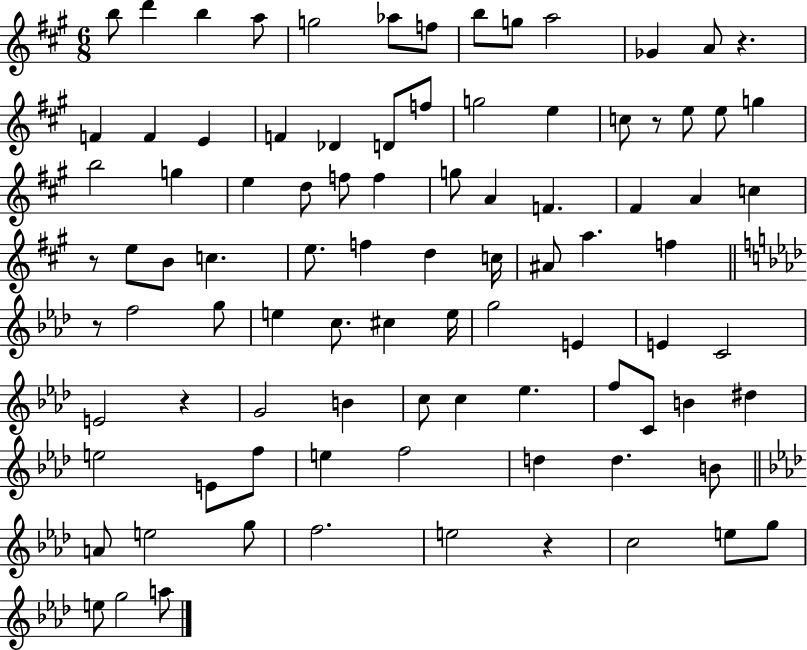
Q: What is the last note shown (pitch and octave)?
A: A5